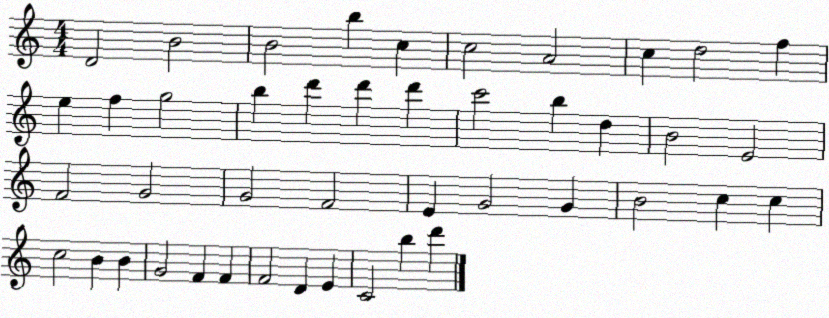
X:1
T:
M:4/4
L:1/8
K:C
D4 B4 | B4 b2 c2 | c4 A4 | c2 d4 f2 |
e2 f2 g4 | b2 d'2 d'2 d'2 | c'4 b2 d2 | B4 E4 |
F4 G4 | G4 F4 | E2 G4 G2 | B4 c2 c2 |
c4 B2 B2 | G4 F2 F2 | F4 D2 E2 | C4 b2 d'2 |]